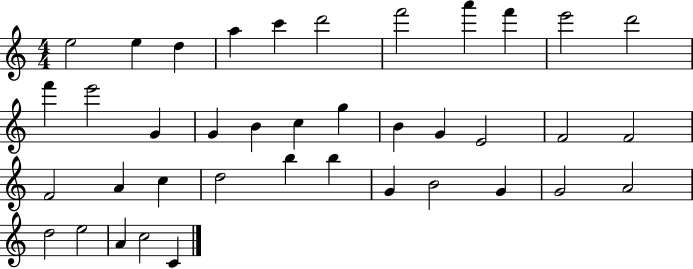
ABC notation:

X:1
T:
M:4/4
L:1/8
K:C
e4 e2 d2 | a2 c'2 d'4 | f'4 a'2 f'2 | e'4 d'4 |
f'2 e'4 G2 | G2 B2 c2 g2 | B2 G2 E4 | F4 F4 |
F4 A2 c2 | d4 b2 b2 | G2 B4 G2 | G4 A4 |
d4 e4 | A2 c4 C2 |]